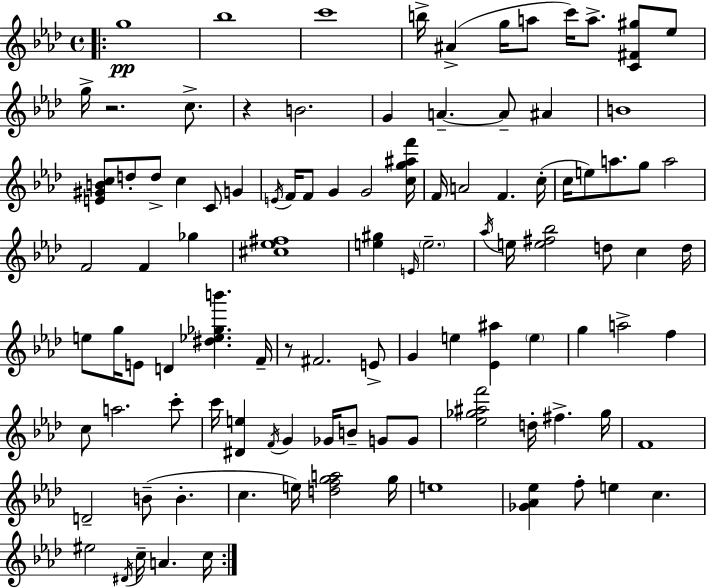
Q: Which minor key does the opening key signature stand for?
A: F minor